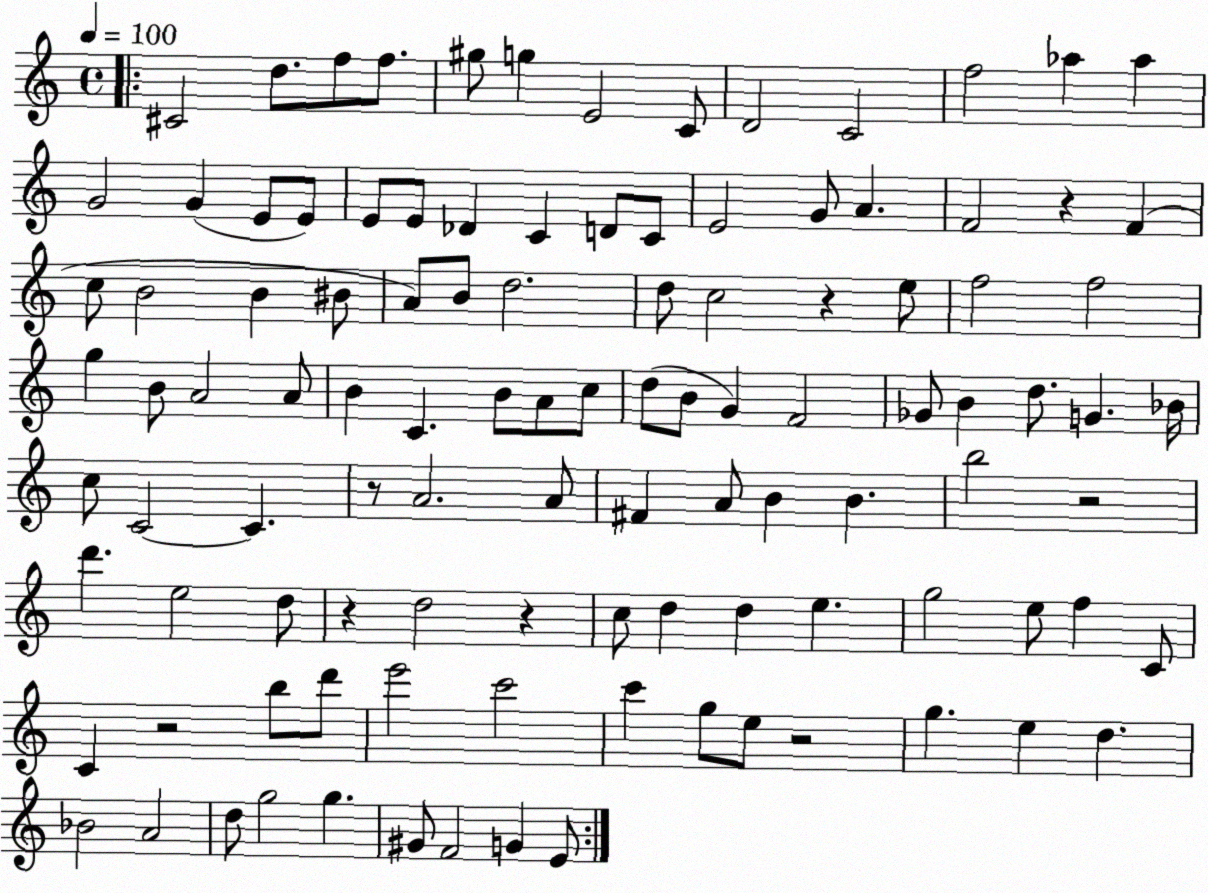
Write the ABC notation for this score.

X:1
T:
M:C
L:1/8
Q:1/4=100
K:C
|: ^C4 d3/2 f f3/2 | ^g =g2 E4 C | D4 C4 | f4 _a2 _a2 |
G4 (G2 E E) | E E _D2 C2 =D C | E4 G A3 | F4 z2 (F2 |
c B4 B2 ^B | A) B d6 | d c4 z2 e | f4 f4 |
g2 B A4 A | B2 C3 B A c | (d B G2) F4 | _G B2 d3/2 =G3 _B/2 |
c C4- C3 | z A6 A | ^F2 A B2 B3 | b4 z4 |
d'3 e4 d | z2 d4 z2 | c d2 d2 e3 | g4 e f2 C |
C2 z4 b d' | e'4 c'4 | c'2 g e z4 | g3 e2 d3 |
_B4 A4 | d g4 g3 | ^G F4 =G2 E :|